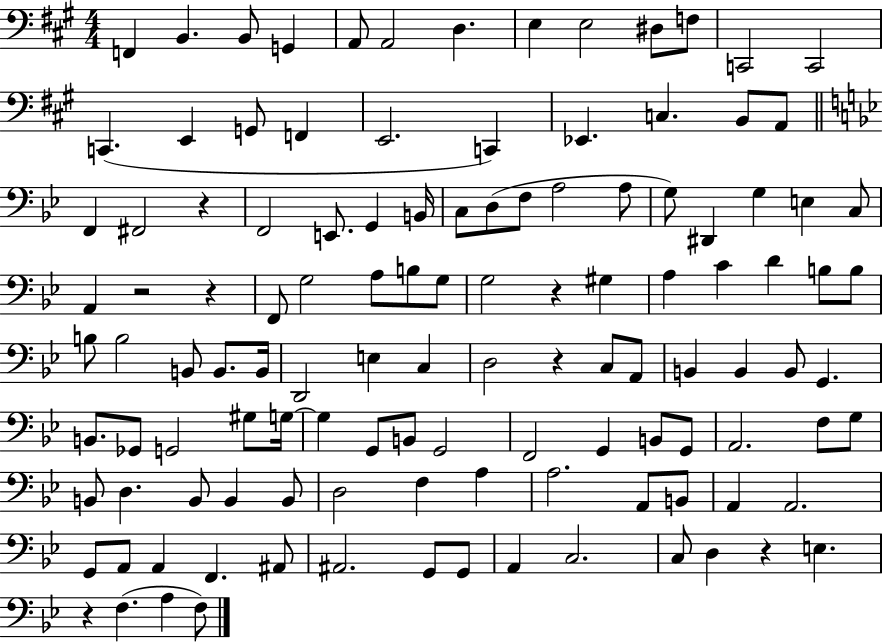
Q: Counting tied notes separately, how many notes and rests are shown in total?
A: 119